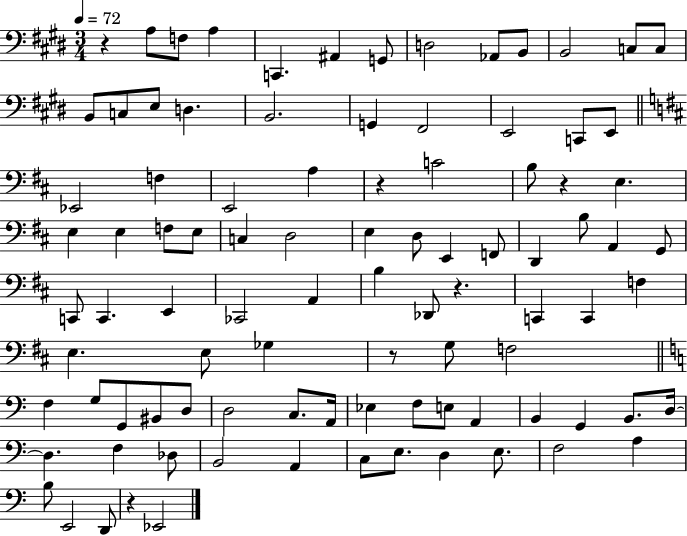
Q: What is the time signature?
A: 3/4